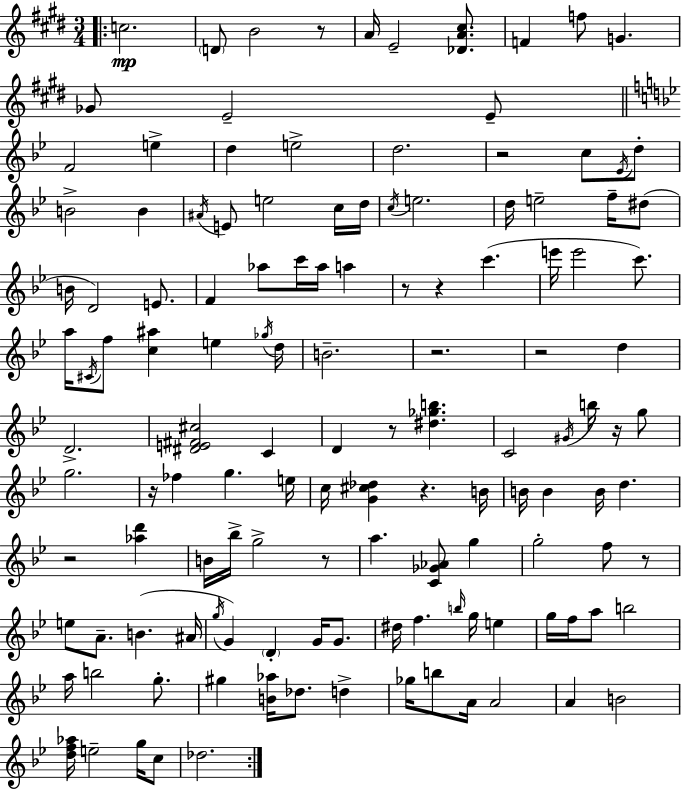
X:1
T:
M:3/4
L:1/8
K:E
|: !mp!=c6 | =D B4 z | A/2 !tenuto!E4 [_DAc]3/2 | =F2 =f =G3 |
_G !tenuto!E4 !tenuto!E ||
K:Bb
F4 !accent!=e2 | d2 !accent!=e4 | d6 | z4 c {/E/2} .d |
!accent!=B4 =B2 | {/^A/2} =E =e4 c/2 d/2 | {/c/2} =e6 | d/2 !tenuto!=e4 !tenuto!f/2 (^d |
=B/2 D4) =E3/2 | F2 _a c'/2 _a/2 =a2 | z z2 (c'3 | =e'/2 =e'4 c'3/2) |
a/2 {/^C/2} f [=c^a]2 =e2 {/_g/2} d/2 | !tenuto!=B6 | z6 | z4 d2 |
!accent!D6 | [^D=E^F^c]4 =C2 | D2 z [^d_g=b]3 | C4 {/^G/2} =b/2 z/2 =g |
g6 | z/2 _f2 g3 =e/2 | c/2 [G^c_d]2 z3 =B/2 | =B/2 =B2 =B/2 d3 |
z4 [_ad']2 | =B/2 !accent!_b/2 !accent!g4 z | a3 [C_G_A] =g2 | .g4 f z |
=e !tenuto!A3/2 (=B3 ^A/2 | {/g/2} G2) .D2 G/2 G3/2 | ^d/2 f3 {=b/2} g/2 =e2 | g/2 f/2 a =b4 |
a/2 =b4 .g3/2 | ^g2 [=B_a]/2 _d3/2 !accent!=d2 | _g/2 =b A/2 A4 | A2 =B4 |
[df_a]/2 !tenuto!=e4 g/2 c | _d6 :|